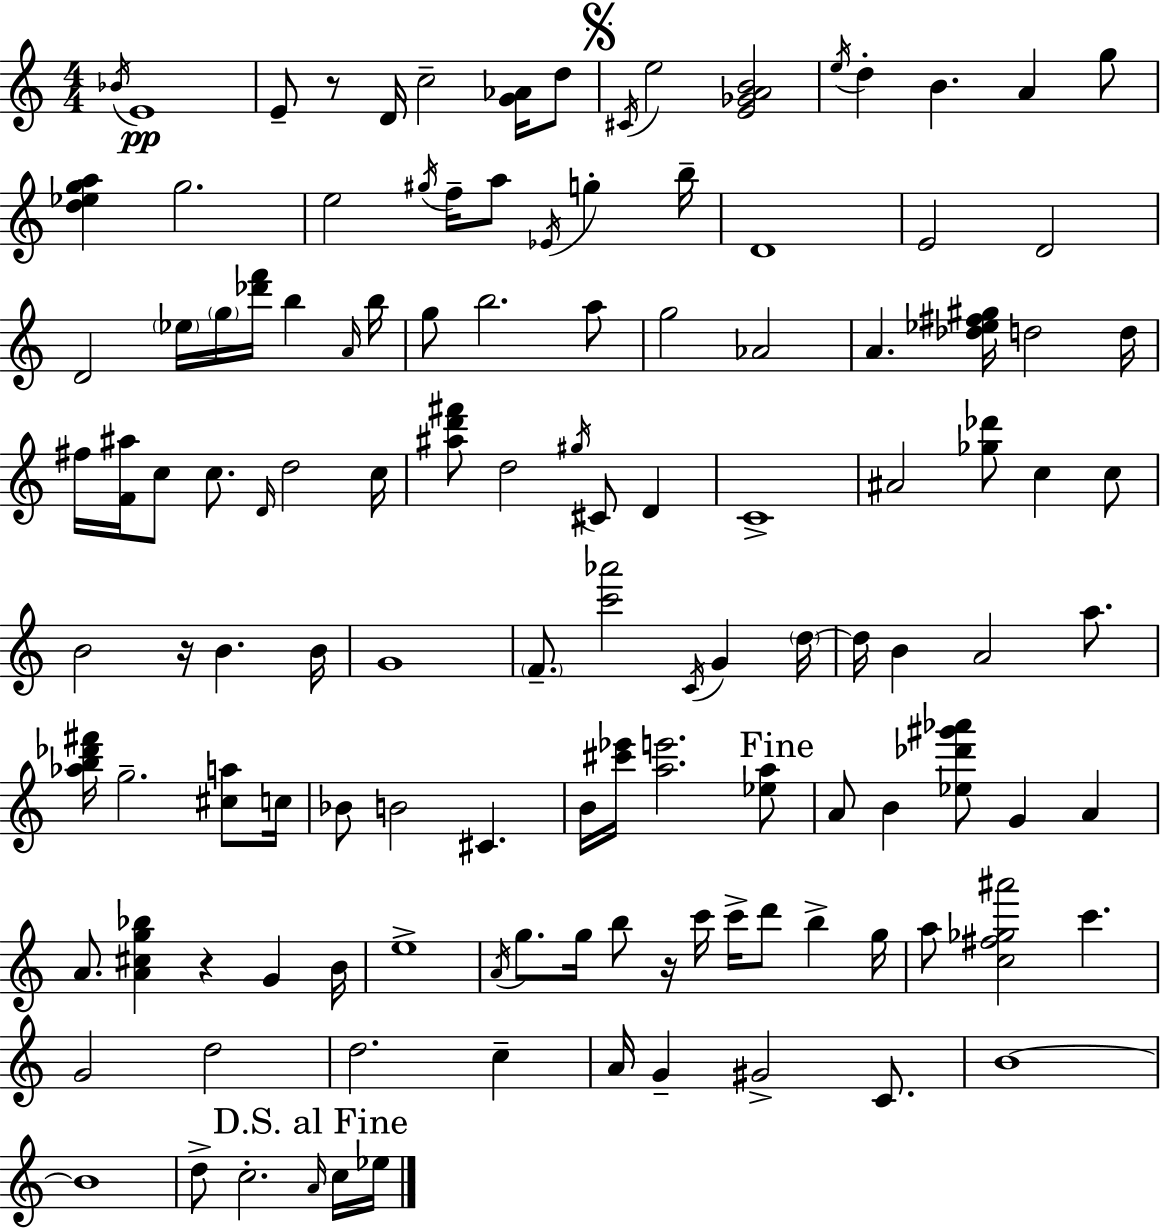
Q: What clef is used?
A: treble